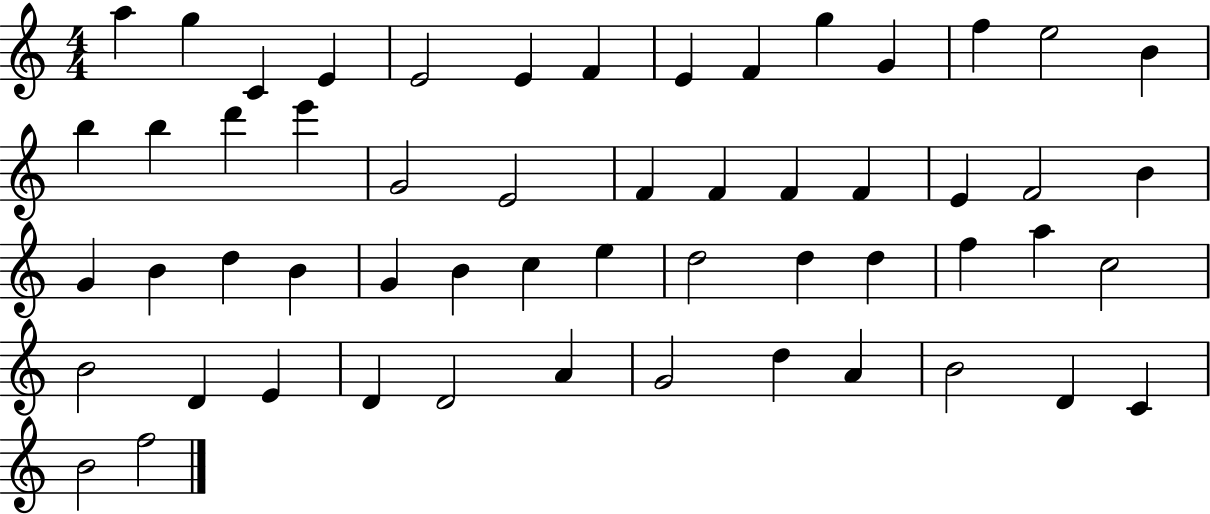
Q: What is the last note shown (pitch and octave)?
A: F5